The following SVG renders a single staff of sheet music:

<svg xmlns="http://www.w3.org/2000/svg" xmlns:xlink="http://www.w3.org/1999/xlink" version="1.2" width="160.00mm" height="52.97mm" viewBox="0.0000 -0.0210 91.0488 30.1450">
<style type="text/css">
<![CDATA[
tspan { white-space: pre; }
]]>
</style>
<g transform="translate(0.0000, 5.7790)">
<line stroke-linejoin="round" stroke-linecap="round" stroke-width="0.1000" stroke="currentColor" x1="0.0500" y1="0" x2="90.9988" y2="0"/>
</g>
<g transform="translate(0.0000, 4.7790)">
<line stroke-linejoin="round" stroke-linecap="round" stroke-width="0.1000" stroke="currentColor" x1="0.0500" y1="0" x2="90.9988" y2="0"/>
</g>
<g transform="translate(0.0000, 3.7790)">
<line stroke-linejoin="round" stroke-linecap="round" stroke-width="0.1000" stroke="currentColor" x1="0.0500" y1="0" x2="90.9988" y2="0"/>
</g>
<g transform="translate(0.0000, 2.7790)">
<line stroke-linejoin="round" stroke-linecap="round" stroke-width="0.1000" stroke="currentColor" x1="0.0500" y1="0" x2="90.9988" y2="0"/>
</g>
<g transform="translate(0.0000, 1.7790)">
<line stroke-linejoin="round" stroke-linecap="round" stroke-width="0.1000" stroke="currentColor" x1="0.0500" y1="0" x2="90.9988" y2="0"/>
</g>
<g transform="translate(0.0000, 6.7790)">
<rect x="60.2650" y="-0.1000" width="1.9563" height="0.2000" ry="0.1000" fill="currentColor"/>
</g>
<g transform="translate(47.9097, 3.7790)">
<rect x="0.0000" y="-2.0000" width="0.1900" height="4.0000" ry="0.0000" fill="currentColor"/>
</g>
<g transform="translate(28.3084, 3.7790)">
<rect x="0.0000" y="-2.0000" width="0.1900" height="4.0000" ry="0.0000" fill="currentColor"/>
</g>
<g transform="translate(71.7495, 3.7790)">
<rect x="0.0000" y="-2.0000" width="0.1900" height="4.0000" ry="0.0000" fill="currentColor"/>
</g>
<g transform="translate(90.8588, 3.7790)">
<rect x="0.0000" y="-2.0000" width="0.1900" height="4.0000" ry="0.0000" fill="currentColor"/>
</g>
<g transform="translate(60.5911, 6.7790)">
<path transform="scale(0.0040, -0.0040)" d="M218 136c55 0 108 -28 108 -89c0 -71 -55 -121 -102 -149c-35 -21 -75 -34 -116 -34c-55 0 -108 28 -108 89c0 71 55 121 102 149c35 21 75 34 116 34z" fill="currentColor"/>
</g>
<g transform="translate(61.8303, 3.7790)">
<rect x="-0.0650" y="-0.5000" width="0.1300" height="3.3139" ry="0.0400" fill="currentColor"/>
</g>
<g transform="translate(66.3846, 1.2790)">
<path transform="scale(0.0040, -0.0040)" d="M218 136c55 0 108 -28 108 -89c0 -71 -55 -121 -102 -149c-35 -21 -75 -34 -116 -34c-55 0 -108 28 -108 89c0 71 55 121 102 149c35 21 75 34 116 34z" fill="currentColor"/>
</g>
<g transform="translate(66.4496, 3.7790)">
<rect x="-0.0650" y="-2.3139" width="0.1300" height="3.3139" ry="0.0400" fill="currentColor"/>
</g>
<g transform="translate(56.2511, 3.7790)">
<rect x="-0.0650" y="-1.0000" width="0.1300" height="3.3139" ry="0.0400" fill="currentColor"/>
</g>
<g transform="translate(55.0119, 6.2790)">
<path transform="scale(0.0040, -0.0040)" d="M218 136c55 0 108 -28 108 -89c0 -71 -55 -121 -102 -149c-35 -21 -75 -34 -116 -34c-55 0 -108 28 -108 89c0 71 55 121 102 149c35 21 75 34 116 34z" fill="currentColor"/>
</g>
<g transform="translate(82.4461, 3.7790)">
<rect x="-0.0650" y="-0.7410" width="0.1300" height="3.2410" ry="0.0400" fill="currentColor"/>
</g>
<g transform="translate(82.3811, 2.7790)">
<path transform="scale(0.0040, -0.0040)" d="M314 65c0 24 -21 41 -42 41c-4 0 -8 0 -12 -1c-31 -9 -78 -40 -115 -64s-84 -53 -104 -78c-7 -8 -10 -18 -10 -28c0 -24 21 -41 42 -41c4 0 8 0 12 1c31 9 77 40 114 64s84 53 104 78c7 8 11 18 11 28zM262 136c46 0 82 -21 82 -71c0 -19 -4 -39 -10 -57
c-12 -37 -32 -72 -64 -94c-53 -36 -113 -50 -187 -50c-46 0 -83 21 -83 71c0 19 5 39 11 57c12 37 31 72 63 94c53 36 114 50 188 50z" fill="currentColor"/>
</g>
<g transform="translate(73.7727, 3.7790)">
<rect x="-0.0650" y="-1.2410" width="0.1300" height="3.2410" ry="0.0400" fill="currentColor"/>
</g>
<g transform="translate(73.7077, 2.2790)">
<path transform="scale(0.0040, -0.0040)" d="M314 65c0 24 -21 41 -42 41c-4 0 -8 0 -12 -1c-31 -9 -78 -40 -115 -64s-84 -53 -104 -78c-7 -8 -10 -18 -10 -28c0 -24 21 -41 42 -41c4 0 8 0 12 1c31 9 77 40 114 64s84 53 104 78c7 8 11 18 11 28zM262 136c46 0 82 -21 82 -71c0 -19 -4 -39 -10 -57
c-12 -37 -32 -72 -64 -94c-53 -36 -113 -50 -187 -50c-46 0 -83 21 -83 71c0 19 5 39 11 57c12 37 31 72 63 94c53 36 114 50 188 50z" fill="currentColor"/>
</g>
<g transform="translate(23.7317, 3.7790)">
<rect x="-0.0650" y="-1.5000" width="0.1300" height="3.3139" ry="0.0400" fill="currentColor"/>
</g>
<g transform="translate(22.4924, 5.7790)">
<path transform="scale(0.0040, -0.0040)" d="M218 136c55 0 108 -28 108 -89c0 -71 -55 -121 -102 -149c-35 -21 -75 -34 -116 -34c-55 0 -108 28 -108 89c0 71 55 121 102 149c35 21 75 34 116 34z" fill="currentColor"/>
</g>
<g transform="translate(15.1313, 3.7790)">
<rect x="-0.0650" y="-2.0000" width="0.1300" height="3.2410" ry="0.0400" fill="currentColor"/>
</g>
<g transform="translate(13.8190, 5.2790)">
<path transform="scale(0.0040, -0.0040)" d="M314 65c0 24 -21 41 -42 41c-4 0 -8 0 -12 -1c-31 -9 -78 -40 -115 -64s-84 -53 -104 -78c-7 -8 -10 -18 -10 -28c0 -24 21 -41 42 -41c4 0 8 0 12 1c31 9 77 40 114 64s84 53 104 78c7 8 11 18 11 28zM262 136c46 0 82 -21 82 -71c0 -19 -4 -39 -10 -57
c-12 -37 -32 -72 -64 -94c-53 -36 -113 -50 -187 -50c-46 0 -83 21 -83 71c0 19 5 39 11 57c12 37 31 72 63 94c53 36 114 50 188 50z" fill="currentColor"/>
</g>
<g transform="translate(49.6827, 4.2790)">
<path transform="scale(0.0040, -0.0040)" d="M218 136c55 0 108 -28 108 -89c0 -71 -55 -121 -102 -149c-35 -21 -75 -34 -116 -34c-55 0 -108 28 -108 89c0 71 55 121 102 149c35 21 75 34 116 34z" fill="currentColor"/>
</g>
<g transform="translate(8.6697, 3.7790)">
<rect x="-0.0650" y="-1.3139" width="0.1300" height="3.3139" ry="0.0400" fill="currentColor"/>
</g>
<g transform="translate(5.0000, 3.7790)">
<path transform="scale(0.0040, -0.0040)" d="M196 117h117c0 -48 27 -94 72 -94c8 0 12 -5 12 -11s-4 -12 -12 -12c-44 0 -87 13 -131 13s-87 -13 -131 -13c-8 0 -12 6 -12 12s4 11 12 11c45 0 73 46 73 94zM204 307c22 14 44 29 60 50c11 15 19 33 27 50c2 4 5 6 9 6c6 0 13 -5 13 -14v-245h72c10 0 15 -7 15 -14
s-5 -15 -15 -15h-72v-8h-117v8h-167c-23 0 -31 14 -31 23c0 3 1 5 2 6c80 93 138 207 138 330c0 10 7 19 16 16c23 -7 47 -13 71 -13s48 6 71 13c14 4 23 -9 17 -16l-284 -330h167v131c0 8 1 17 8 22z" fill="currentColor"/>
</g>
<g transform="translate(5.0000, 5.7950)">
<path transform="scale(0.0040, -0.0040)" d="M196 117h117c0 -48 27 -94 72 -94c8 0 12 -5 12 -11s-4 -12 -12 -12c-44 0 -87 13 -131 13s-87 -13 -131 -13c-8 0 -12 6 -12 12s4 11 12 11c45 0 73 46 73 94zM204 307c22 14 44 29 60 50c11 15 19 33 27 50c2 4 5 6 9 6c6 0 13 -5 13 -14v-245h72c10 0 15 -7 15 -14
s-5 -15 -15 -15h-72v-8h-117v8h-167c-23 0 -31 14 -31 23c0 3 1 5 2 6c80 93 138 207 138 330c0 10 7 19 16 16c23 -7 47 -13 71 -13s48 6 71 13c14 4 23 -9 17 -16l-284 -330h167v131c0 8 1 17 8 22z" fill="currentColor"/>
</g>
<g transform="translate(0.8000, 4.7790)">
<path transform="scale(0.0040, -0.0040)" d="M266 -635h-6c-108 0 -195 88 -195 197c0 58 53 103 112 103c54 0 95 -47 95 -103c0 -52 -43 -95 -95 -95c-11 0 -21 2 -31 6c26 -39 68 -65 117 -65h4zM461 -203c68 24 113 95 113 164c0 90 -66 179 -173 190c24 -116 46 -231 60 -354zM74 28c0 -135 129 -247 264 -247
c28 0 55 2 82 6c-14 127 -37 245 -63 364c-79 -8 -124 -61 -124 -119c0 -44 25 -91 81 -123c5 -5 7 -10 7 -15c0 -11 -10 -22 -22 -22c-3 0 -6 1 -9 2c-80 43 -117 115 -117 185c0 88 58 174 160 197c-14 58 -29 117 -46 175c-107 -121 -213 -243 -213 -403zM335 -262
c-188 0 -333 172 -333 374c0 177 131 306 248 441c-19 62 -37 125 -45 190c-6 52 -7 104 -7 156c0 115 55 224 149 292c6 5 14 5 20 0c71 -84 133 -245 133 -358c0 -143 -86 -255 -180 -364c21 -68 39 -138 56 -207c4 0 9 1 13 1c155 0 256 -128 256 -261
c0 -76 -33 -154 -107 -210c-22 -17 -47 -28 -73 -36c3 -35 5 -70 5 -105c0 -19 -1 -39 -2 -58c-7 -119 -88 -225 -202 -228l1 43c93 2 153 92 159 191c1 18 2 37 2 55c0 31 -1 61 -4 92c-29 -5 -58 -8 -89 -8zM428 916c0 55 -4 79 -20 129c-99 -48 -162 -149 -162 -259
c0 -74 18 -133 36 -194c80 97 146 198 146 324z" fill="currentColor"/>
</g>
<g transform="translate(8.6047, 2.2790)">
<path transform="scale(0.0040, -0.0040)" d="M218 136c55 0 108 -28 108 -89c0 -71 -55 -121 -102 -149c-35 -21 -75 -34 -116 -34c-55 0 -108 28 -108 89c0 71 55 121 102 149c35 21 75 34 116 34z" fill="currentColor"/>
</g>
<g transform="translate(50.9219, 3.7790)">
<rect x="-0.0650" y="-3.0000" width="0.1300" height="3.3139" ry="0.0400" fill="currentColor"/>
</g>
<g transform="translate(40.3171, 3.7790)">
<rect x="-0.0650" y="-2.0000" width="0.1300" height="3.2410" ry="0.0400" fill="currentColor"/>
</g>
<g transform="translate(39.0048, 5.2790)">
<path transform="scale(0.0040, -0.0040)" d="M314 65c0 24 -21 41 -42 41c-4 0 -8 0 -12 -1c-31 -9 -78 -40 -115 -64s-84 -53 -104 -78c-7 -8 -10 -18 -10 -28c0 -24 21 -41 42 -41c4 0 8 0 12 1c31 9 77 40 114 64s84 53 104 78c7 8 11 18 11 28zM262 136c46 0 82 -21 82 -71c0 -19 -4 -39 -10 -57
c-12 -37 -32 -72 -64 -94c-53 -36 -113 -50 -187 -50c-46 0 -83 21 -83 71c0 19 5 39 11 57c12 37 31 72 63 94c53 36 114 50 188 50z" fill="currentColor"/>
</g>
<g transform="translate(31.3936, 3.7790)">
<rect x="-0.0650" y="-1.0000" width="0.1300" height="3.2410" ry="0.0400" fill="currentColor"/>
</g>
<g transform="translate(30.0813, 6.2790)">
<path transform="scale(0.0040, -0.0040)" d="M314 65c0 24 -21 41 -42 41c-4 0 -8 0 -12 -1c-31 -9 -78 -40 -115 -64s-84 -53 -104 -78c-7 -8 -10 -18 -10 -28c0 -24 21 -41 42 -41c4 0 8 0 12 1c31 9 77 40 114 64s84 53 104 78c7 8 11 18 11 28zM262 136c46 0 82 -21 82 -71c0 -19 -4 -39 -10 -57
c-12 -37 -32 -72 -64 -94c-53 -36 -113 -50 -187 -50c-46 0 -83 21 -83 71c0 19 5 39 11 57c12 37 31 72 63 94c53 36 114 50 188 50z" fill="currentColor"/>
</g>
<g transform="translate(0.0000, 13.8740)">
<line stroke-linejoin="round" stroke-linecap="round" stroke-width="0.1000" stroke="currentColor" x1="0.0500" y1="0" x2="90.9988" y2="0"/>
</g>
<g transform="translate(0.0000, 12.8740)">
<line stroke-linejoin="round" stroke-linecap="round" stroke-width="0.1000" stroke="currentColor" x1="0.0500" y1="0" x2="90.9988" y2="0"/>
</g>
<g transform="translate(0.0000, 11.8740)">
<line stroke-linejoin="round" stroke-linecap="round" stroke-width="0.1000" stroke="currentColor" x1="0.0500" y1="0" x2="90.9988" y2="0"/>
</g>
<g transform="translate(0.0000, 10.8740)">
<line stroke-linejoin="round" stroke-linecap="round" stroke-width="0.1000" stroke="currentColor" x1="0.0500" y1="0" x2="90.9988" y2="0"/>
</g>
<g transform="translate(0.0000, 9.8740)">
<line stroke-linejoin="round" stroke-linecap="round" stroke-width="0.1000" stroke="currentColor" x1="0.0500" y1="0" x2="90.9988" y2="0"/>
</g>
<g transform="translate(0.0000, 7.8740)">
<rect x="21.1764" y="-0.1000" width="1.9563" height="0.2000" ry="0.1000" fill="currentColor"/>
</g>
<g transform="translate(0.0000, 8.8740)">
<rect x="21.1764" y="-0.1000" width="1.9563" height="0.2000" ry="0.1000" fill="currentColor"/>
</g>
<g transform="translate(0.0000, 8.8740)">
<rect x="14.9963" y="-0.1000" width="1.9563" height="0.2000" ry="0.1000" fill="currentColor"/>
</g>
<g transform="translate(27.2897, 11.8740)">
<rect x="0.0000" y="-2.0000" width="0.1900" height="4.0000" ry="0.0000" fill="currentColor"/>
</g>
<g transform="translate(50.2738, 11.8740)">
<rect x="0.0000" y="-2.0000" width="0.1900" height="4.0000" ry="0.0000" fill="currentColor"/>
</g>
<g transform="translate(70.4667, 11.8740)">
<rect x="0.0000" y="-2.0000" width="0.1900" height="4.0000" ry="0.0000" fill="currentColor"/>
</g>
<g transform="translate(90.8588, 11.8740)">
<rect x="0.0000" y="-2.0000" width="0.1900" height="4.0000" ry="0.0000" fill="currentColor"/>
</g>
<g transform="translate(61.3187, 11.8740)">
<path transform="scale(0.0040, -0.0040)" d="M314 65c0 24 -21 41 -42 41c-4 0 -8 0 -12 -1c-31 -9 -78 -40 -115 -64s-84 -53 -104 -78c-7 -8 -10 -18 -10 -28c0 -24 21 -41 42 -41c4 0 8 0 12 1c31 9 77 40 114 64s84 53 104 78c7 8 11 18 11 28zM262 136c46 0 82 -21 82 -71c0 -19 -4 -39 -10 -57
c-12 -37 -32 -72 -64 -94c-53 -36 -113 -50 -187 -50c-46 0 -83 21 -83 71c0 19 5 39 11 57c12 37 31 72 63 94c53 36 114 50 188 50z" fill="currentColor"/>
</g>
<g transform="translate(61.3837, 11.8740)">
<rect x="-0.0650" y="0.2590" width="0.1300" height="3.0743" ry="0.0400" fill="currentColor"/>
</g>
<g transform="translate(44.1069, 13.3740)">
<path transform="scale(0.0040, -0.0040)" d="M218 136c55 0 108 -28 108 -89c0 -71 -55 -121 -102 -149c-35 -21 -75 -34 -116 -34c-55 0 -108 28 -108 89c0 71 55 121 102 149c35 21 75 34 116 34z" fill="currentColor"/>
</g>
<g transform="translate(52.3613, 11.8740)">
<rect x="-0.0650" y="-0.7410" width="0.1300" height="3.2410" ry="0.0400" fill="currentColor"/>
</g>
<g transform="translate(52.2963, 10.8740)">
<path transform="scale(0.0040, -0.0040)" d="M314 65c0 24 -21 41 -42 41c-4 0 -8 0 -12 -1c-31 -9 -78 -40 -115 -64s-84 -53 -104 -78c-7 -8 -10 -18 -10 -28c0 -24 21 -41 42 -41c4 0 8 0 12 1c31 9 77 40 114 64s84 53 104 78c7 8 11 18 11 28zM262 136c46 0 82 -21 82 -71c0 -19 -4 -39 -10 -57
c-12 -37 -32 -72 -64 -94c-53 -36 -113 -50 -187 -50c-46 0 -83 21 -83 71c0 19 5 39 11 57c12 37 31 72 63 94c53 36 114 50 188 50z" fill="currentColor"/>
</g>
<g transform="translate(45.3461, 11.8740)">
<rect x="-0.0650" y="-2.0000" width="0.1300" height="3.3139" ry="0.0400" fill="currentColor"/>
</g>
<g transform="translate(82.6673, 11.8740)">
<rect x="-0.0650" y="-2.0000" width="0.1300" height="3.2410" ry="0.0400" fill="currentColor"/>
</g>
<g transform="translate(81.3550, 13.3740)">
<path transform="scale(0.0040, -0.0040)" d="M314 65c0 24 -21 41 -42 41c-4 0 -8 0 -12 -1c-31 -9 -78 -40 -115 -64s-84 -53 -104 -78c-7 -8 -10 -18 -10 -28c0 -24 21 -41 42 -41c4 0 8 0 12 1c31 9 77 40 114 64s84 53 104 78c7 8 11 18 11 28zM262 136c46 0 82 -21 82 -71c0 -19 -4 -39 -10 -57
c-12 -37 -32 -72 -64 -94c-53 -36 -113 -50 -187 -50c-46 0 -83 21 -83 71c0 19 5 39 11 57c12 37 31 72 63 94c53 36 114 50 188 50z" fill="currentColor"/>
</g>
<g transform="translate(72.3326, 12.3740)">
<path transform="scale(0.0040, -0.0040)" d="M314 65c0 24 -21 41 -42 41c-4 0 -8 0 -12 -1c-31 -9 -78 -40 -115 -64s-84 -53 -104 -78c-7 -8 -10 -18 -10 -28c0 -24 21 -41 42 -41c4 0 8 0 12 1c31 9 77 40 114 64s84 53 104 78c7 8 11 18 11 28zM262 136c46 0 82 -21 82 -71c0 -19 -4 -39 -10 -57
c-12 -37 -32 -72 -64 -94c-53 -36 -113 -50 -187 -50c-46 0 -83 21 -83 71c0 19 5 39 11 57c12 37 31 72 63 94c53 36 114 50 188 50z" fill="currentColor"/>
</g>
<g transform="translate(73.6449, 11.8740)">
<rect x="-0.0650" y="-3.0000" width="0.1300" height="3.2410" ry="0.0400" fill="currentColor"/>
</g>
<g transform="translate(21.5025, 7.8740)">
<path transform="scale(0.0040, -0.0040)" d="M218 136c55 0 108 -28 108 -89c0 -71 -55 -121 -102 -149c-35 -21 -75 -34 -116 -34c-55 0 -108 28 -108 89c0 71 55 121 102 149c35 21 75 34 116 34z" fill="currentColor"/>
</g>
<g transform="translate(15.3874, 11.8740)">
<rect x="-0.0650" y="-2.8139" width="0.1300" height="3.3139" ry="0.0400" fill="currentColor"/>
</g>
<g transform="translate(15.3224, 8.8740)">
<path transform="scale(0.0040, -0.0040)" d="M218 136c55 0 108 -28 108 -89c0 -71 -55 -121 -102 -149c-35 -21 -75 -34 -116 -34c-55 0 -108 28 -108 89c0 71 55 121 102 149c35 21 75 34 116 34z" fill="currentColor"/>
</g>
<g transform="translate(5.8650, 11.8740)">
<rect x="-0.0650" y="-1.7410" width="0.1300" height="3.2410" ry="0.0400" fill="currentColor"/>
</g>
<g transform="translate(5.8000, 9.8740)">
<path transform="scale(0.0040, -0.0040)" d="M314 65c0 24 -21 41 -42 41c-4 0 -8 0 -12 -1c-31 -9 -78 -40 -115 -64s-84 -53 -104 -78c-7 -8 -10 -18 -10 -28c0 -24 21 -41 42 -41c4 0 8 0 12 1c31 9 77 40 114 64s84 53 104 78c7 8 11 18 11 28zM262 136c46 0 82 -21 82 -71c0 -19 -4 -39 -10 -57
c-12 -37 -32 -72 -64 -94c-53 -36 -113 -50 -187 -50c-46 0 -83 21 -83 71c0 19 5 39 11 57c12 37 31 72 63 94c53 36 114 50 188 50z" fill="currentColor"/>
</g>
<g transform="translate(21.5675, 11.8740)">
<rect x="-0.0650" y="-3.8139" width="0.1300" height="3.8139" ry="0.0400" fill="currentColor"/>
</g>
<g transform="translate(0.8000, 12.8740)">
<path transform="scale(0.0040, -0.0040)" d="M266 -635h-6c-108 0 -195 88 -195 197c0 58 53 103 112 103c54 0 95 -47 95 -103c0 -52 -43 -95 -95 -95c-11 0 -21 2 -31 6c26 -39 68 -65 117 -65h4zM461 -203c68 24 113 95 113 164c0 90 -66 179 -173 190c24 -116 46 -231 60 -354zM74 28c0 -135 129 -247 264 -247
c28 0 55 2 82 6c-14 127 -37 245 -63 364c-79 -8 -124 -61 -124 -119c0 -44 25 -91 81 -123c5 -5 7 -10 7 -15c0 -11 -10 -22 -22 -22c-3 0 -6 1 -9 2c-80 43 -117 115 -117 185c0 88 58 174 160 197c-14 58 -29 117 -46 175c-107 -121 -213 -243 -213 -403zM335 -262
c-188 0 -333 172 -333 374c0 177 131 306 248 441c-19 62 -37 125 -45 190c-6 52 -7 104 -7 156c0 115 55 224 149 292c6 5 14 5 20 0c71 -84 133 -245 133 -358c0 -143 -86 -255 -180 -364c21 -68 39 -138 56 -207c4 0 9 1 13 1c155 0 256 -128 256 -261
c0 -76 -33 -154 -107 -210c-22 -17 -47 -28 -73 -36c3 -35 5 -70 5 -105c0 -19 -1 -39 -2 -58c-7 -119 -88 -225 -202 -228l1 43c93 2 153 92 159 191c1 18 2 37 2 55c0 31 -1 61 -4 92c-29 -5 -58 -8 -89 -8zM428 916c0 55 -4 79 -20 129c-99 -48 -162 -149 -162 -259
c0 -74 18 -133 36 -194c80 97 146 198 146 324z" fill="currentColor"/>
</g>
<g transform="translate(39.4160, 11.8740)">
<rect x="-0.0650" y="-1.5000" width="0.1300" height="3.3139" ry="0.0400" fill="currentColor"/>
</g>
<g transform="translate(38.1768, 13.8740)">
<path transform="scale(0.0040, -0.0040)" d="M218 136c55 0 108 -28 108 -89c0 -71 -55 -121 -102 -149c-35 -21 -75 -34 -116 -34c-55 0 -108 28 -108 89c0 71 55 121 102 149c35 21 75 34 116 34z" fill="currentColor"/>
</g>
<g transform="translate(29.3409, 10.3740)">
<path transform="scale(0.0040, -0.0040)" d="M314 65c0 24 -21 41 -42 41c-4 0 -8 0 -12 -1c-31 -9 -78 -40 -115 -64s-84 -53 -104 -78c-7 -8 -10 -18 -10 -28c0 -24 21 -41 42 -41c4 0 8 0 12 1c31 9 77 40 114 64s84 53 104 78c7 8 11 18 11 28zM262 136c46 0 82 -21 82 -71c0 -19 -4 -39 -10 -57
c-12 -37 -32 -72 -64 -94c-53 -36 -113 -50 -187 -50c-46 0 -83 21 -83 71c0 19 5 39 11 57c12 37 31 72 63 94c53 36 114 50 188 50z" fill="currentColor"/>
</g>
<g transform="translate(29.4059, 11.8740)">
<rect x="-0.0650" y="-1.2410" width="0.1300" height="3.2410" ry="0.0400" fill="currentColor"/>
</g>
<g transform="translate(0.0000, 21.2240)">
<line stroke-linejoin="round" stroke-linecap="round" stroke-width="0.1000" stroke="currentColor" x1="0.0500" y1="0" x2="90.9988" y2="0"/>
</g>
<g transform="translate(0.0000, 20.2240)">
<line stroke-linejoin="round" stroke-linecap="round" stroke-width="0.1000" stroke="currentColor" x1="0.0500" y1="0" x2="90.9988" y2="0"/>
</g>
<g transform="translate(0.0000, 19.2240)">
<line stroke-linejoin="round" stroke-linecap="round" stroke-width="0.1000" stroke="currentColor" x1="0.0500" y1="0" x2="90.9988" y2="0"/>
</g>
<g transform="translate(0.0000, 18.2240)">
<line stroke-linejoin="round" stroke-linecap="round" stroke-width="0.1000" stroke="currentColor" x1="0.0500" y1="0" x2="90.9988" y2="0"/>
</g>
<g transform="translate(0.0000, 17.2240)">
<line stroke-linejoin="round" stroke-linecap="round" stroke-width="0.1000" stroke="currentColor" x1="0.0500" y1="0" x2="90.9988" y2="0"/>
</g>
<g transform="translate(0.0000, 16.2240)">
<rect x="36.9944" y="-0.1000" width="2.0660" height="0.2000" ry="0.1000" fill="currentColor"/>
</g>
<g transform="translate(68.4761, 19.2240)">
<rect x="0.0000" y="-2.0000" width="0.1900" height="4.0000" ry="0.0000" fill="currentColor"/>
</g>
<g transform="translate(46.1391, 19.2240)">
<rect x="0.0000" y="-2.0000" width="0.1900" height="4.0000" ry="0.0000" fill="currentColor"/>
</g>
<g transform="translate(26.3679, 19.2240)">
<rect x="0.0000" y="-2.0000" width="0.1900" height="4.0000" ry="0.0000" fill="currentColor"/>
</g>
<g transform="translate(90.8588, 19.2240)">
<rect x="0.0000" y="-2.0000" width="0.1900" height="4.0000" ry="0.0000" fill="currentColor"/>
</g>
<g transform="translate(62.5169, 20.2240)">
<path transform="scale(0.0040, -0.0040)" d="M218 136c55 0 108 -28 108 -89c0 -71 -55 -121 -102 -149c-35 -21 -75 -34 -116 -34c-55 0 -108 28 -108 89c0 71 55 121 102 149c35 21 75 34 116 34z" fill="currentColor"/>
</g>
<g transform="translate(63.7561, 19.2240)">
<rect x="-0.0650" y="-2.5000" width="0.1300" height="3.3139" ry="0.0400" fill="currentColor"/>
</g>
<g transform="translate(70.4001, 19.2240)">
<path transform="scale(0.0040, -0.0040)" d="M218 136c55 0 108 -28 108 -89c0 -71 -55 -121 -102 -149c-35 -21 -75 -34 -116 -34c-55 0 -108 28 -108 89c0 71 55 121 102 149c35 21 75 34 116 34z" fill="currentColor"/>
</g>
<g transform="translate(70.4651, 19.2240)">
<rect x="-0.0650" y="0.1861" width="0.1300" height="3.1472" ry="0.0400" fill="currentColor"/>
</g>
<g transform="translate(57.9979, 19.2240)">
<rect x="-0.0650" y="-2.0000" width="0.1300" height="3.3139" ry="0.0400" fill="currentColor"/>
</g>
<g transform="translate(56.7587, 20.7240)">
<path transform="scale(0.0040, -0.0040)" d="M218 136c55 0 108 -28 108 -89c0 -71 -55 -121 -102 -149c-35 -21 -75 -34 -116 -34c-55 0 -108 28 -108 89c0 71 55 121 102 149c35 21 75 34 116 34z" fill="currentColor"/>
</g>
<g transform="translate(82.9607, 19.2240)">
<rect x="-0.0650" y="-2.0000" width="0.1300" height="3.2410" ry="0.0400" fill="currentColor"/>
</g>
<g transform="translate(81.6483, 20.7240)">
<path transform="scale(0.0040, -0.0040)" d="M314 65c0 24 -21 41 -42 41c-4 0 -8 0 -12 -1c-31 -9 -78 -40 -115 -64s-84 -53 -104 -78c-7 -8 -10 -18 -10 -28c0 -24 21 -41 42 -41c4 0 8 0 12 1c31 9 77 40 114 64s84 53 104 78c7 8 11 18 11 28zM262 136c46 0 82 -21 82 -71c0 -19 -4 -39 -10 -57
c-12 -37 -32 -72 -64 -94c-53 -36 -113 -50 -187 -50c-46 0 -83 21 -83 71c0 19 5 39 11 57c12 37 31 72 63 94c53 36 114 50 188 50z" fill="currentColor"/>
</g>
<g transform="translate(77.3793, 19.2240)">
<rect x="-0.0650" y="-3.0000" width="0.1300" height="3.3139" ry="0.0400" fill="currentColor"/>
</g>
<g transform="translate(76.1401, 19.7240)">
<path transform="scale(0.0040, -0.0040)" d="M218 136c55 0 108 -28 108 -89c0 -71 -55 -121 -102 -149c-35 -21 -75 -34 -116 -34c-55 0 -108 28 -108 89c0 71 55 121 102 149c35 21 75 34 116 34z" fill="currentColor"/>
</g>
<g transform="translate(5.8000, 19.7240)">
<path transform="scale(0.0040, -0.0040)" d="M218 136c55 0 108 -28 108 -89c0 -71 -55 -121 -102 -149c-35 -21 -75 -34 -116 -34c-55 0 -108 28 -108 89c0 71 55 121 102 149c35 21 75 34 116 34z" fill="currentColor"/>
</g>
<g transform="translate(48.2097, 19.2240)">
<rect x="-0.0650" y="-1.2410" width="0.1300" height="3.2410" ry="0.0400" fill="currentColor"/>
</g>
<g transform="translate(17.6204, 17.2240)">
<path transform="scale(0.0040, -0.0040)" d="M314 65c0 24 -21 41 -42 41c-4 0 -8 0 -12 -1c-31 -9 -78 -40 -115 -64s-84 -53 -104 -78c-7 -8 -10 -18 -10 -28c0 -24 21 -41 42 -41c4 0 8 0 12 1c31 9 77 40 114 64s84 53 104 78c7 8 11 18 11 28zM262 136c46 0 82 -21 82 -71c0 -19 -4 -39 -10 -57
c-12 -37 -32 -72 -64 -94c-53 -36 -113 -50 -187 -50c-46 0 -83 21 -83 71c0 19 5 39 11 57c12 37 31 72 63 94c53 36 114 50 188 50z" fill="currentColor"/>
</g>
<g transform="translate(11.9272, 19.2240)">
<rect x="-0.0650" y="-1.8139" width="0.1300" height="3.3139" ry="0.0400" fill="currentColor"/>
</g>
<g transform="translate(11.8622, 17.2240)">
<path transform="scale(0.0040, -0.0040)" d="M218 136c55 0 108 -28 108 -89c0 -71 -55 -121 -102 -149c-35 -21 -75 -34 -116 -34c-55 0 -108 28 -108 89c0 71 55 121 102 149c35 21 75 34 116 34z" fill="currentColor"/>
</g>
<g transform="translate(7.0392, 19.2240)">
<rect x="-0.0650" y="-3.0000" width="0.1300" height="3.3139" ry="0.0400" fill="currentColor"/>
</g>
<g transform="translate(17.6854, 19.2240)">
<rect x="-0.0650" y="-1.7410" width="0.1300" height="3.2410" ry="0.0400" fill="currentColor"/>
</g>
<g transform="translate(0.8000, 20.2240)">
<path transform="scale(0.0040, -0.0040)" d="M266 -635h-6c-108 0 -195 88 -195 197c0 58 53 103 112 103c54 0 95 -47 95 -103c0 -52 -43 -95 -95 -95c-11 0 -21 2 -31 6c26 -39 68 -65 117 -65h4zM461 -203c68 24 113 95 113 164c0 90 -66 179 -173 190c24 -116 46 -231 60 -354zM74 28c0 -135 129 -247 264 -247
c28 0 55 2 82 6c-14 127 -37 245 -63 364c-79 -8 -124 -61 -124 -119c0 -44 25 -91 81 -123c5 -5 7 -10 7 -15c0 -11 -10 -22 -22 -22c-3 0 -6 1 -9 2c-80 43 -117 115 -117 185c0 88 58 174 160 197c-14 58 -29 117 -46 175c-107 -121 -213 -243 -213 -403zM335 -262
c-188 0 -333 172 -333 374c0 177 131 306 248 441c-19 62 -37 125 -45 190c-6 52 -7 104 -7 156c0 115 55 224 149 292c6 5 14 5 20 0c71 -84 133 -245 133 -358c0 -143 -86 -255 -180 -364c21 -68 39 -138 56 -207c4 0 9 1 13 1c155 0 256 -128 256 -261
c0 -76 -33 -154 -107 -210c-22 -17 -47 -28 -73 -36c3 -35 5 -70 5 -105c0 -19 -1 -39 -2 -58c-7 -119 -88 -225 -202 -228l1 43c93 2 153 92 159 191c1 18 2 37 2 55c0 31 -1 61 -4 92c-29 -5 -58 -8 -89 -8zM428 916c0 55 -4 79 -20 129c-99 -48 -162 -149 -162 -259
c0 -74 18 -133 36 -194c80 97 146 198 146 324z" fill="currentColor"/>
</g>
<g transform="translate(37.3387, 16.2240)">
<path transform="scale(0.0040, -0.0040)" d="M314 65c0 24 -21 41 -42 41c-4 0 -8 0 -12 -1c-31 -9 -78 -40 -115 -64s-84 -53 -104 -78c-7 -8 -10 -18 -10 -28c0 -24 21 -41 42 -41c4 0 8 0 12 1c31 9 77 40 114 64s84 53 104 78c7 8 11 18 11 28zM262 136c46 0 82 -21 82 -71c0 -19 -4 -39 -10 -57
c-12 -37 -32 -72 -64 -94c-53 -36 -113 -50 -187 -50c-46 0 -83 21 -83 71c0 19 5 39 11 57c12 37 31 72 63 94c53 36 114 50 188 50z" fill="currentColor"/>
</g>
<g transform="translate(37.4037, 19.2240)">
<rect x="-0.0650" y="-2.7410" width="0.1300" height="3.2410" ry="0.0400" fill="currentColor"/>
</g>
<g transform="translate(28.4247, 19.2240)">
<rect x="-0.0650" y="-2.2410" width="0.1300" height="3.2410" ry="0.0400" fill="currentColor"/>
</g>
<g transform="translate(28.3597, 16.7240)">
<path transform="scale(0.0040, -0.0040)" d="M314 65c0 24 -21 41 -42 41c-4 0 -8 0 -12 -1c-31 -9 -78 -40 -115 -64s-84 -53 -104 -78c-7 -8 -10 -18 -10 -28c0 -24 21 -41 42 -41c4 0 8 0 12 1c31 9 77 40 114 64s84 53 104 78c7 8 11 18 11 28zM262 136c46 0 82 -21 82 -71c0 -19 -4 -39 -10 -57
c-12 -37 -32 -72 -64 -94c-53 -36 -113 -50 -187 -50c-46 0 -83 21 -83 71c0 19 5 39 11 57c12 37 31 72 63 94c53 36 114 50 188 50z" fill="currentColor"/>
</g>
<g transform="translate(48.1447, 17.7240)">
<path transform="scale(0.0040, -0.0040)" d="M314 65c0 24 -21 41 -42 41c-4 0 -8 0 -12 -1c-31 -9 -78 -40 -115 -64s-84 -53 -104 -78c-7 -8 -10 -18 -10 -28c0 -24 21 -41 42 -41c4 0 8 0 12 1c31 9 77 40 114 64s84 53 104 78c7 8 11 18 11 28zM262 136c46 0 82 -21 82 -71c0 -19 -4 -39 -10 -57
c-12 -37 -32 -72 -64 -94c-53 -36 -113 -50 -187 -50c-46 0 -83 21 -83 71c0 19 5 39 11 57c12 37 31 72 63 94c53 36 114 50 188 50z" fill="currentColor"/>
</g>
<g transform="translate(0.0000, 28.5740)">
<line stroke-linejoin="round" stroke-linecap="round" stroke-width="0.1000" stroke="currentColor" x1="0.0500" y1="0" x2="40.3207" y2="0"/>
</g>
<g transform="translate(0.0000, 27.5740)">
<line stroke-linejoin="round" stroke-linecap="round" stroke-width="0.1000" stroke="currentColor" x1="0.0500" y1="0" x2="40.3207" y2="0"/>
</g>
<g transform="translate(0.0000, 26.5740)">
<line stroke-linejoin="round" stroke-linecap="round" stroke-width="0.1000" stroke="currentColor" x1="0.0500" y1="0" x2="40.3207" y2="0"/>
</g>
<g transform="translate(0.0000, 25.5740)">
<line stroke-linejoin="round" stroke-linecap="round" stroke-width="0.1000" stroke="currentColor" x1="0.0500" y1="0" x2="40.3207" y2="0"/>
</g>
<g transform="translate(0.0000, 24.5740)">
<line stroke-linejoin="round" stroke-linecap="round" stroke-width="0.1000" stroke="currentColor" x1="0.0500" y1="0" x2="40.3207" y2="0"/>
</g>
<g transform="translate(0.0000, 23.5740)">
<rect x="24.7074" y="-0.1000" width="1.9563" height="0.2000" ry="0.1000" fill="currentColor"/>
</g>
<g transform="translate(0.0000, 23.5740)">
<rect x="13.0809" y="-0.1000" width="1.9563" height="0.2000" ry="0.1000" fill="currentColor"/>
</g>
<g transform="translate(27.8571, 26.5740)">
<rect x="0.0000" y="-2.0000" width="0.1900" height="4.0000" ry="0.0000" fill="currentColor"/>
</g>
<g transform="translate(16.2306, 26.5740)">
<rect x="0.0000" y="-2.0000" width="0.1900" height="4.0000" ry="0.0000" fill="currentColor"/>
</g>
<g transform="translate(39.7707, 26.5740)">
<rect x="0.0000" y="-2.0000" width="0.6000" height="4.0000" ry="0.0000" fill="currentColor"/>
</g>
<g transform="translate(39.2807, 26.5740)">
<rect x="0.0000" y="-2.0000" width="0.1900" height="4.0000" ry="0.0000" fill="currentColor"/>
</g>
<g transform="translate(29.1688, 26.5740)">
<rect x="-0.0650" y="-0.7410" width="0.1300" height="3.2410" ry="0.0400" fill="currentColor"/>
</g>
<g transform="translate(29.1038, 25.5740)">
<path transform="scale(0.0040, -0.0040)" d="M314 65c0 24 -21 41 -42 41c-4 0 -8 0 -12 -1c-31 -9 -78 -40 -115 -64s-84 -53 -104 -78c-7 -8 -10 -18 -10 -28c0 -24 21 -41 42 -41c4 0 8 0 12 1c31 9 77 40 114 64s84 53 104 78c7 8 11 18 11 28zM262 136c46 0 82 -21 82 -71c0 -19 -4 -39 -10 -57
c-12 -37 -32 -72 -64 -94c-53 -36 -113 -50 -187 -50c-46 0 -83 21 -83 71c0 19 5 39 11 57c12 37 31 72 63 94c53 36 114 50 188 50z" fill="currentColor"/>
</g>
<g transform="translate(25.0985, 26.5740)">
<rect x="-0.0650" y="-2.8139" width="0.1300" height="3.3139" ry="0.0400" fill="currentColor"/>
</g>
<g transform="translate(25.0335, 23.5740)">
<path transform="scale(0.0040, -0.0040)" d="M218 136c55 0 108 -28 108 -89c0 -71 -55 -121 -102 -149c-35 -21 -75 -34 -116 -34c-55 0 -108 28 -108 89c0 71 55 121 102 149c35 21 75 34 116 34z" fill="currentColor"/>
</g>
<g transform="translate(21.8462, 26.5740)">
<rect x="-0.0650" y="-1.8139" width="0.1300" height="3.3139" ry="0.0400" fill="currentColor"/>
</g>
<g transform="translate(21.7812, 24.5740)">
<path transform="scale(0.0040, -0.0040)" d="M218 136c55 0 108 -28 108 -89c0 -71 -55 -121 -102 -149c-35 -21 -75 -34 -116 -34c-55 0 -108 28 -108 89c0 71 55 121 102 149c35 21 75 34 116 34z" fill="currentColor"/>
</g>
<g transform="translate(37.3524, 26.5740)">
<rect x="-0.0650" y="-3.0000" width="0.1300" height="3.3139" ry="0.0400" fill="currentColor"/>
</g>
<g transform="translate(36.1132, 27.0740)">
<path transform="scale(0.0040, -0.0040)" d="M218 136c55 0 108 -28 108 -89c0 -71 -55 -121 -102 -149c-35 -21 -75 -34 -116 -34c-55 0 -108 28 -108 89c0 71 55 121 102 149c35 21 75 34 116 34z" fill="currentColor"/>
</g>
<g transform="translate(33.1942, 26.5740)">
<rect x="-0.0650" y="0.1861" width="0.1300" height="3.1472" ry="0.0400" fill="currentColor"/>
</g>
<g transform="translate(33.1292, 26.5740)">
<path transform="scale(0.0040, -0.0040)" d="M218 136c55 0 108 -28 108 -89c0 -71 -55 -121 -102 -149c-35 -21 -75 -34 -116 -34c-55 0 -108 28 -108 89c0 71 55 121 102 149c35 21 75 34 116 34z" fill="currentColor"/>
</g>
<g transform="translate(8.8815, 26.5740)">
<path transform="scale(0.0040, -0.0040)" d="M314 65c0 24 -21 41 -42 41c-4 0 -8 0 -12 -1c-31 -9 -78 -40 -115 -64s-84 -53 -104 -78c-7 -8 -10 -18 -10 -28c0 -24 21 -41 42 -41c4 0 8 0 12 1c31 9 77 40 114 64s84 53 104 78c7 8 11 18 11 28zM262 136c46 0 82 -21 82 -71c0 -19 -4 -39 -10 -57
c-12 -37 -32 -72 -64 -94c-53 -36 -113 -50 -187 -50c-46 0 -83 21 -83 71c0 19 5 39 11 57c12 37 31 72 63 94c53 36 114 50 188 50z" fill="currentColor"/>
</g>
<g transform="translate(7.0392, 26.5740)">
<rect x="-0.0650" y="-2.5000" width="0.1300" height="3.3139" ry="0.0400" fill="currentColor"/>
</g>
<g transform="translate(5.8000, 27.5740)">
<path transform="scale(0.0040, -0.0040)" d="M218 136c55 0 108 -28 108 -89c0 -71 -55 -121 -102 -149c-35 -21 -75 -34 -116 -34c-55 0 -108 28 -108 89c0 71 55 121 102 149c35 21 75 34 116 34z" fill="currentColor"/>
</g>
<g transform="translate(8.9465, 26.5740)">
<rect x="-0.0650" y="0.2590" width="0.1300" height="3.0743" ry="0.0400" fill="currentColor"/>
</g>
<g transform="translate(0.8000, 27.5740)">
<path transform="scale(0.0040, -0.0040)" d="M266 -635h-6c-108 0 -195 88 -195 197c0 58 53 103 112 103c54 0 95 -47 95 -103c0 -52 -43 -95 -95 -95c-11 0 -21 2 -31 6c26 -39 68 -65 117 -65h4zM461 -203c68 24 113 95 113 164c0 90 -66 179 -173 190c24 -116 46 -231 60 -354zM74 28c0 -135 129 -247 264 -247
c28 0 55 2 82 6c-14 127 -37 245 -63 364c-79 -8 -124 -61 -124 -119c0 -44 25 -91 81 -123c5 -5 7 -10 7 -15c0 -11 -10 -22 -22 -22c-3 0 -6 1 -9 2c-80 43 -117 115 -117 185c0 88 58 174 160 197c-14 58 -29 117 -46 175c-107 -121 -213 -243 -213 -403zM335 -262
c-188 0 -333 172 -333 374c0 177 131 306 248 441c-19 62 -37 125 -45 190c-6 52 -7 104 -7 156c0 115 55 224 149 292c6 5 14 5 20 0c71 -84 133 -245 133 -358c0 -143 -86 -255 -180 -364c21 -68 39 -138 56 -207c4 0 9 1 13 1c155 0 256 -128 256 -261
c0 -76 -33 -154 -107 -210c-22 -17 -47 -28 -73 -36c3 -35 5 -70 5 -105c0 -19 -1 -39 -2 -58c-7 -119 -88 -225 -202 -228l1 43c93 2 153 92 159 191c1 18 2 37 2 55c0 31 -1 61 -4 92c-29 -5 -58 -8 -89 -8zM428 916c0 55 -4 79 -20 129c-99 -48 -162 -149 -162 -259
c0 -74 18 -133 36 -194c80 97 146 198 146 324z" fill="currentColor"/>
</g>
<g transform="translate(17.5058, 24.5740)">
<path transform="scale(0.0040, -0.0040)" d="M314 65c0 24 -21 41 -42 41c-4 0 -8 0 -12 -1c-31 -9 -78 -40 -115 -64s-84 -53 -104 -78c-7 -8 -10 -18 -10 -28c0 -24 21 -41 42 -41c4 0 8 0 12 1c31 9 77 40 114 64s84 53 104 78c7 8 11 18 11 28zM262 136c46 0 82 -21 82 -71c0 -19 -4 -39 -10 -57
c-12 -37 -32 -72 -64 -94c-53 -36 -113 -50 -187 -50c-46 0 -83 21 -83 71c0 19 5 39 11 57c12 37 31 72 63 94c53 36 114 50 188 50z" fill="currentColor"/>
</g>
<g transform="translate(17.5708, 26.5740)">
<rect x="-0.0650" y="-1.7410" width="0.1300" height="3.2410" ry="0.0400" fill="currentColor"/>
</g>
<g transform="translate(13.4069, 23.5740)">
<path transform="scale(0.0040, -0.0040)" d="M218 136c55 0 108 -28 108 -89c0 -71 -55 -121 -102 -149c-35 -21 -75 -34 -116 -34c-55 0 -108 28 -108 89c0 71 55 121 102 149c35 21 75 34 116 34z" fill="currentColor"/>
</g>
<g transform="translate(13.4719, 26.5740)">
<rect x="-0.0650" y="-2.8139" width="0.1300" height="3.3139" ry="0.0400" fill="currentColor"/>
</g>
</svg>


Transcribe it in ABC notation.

X:1
T:
M:4/4
L:1/8
K:C
e2 F4 E2 | D4 F4 | A2 D2 C2 g2 | e4 d4 |
f4 a2 c'2 | e4 E2 F2 | d4 B4 | A4 F4 |
A2 f2 f4 | g4 a4 | e4 F2 G2 | B2 A2 F4 |
G2 B4 a2 | f4 f2 a2 | d4 B2 A2 |]